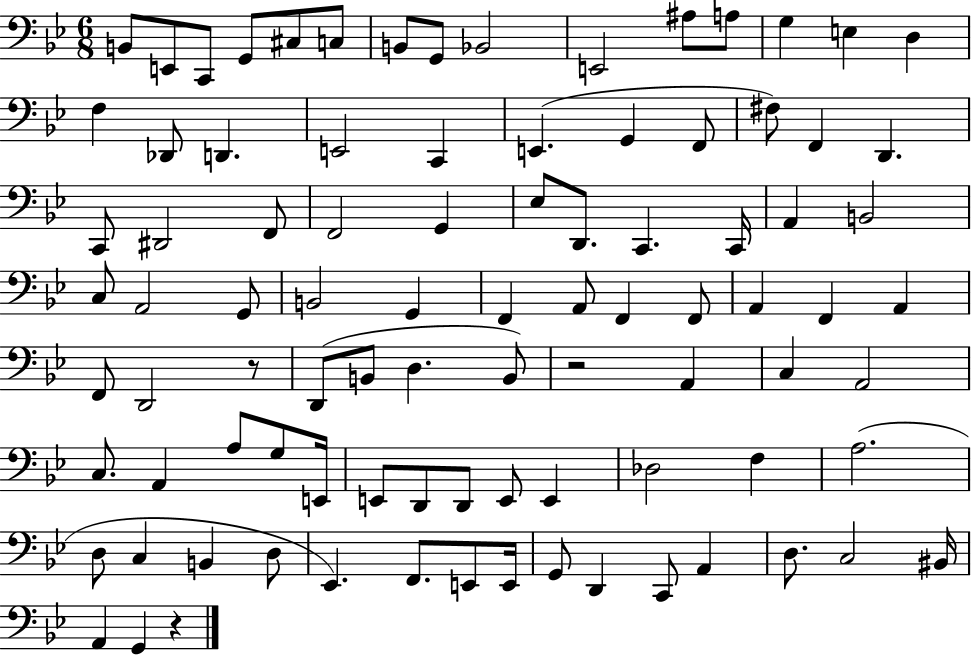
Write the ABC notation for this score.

X:1
T:
M:6/8
L:1/8
K:Bb clef=bass
=B,, =E,, C,, G,, ^C, =C, | =B,, G,, _B,,4 | =E,,4 ^A, =A, | G,2 =E,2 D,2 |
F,2 _D,, =D,,3 | =E,,4 C,,2 | (=E,,3 G,,2 F,, | ^F,) =F,,2 D,,3 |
C,, ^D,,4 F,, | F,,4 G,,2 | E, D,,3/2 C,,3 C,,/2 | A,,2 =B,,4 |
C, A,,4 G,, | =B,,4 G,,2 | F,,2 A,, F,,2 F,, | A,,2 F,,2 A,,2 |
F,, D,,4 z | (D,, =B,, D,3 =B,,) | z4 A,,2 | C,2 A,,4 |
C,3/2 A,,2 A, G, =E,,/2 | =E,, D,, D,, =E,, =E,,2 | _D,4 F,2 | (A,6 |
D, C,2 =B,,2 D, | E,,3) F,,3/2 =E,, =E,,/2 | G,, D,,2 C,, A,,2 | D,3/2 C,4 ^B,,/2 |
A,,2 G,,2 z2 |]